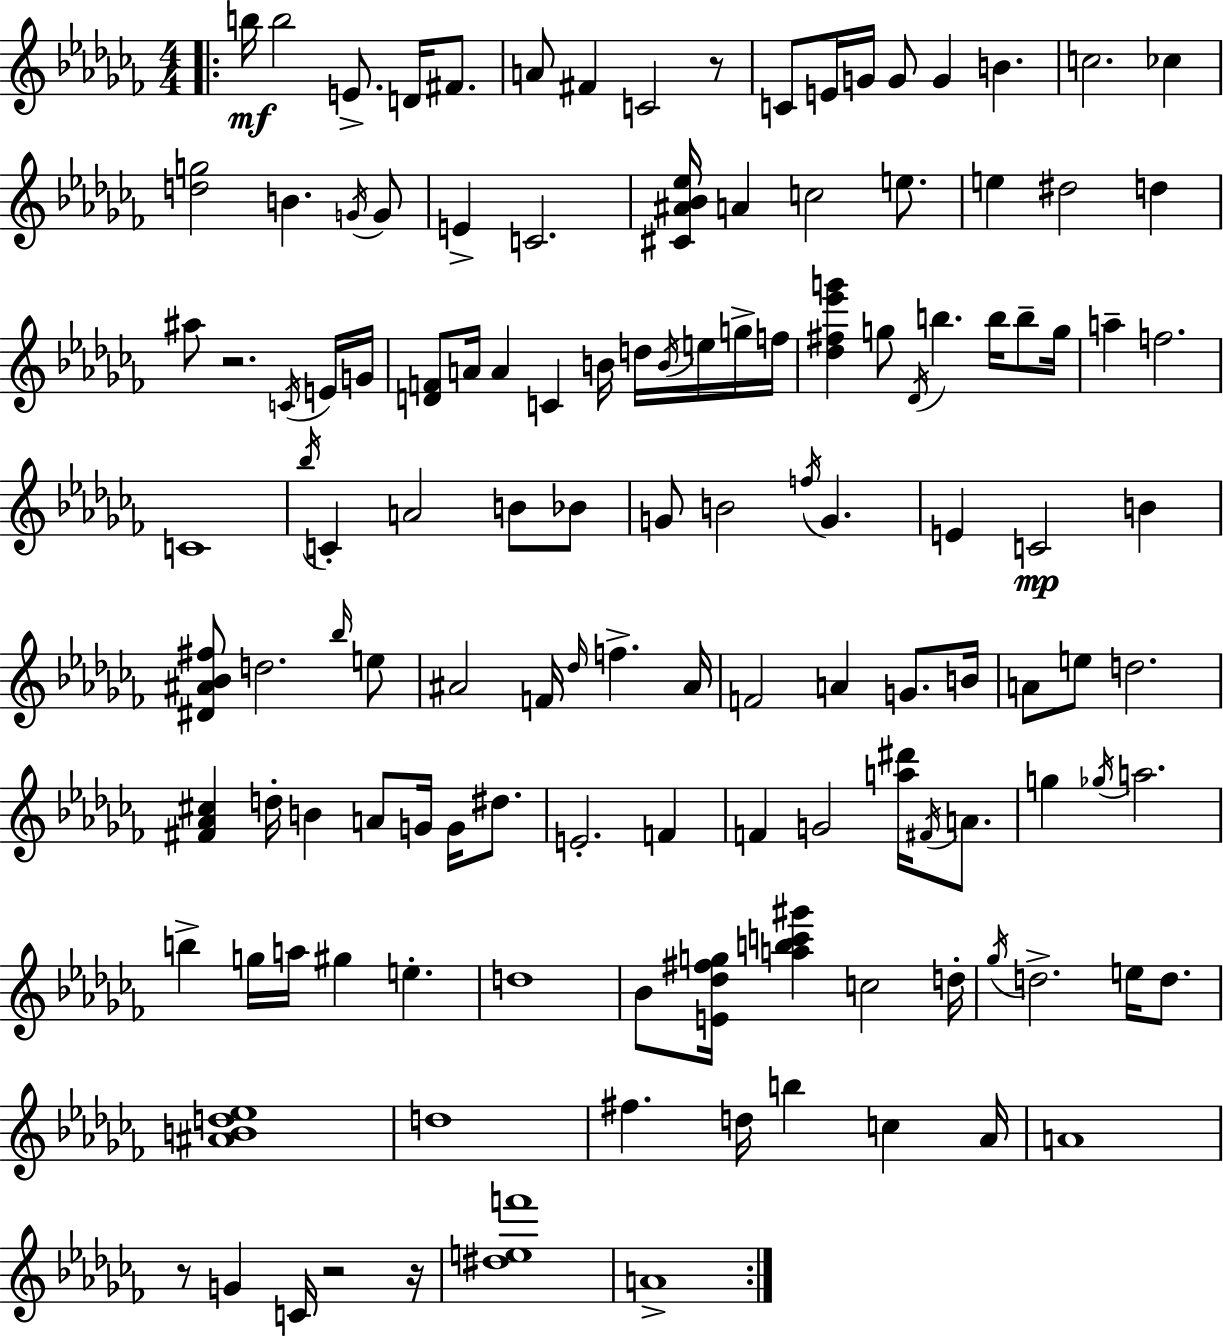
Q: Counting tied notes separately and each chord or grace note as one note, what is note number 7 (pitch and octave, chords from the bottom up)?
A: F#4